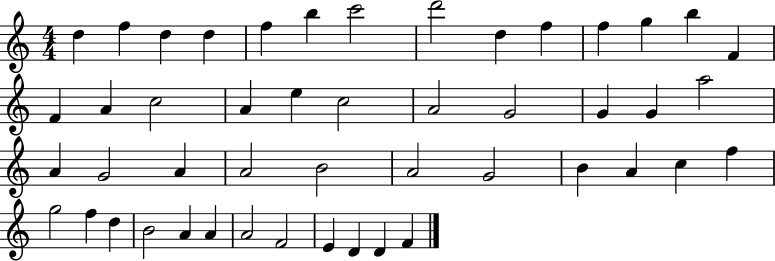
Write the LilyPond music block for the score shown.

{
  \clef treble
  \numericTimeSignature
  \time 4/4
  \key c \major
  d''4 f''4 d''4 d''4 | f''4 b''4 c'''2 | d'''2 d''4 f''4 | f''4 g''4 b''4 f'4 | \break f'4 a'4 c''2 | a'4 e''4 c''2 | a'2 g'2 | g'4 g'4 a''2 | \break a'4 g'2 a'4 | a'2 b'2 | a'2 g'2 | b'4 a'4 c''4 f''4 | \break g''2 f''4 d''4 | b'2 a'4 a'4 | a'2 f'2 | e'4 d'4 d'4 f'4 | \break \bar "|."
}